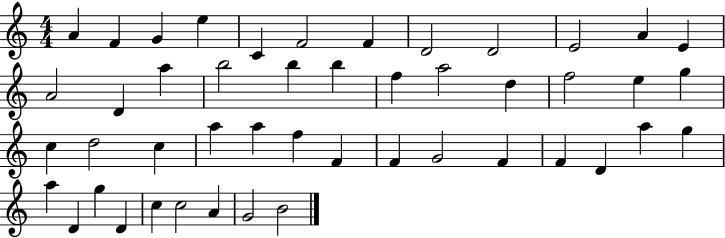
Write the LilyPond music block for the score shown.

{
  \clef treble
  \numericTimeSignature
  \time 4/4
  \key c \major
  a'4 f'4 g'4 e''4 | c'4 f'2 f'4 | d'2 d'2 | e'2 a'4 e'4 | \break a'2 d'4 a''4 | b''2 b''4 b''4 | f''4 a''2 d''4 | f''2 e''4 g''4 | \break c''4 d''2 c''4 | a''4 a''4 f''4 f'4 | f'4 g'2 f'4 | f'4 d'4 a''4 g''4 | \break a''4 d'4 g''4 d'4 | c''4 c''2 a'4 | g'2 b'2 | \bar "|."
}